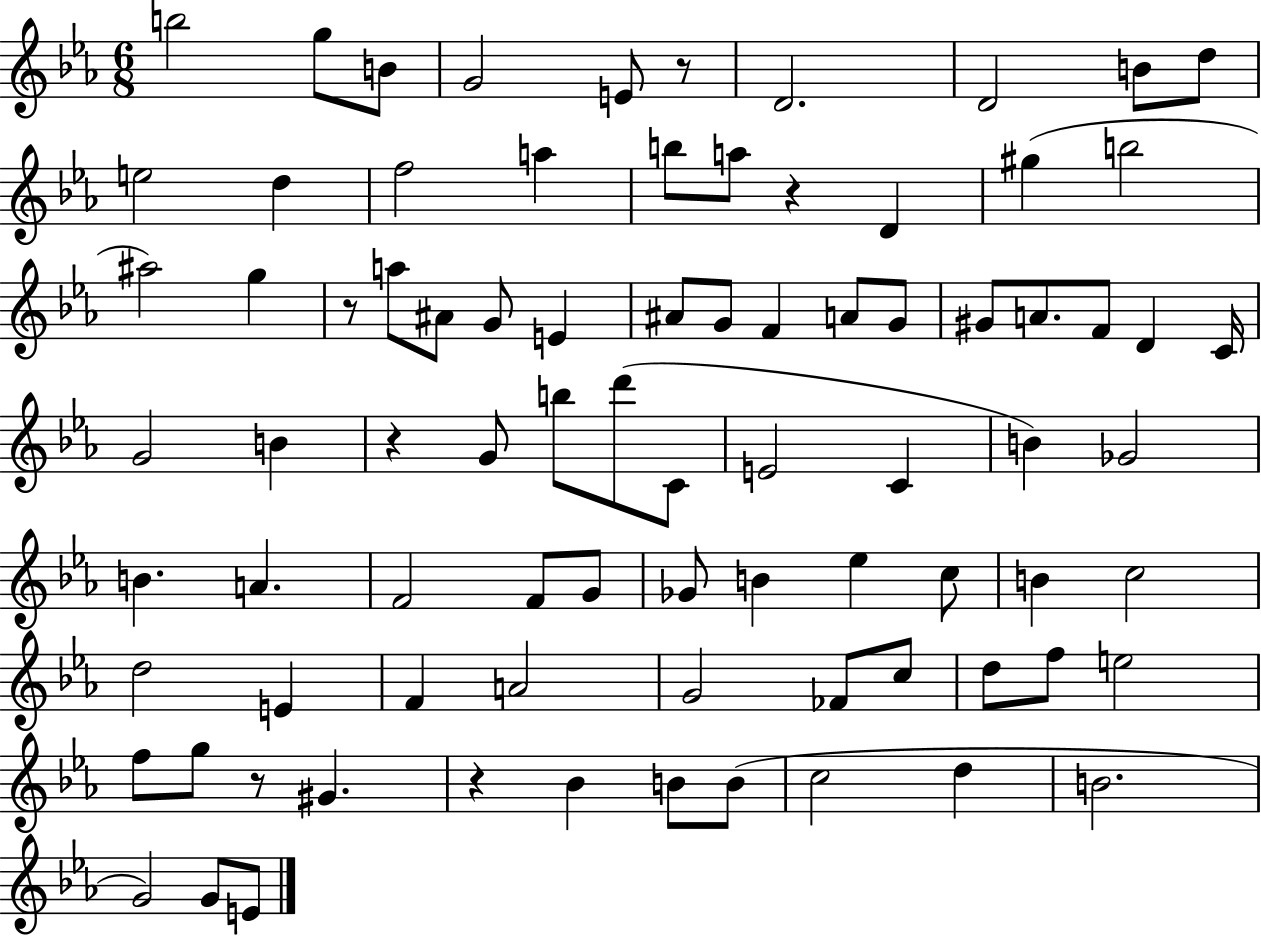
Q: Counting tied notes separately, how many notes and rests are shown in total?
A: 83